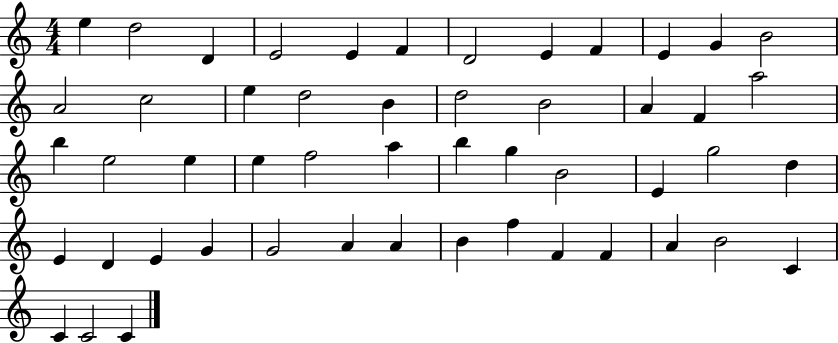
E5/q D5/h D4/q E4/h E4/q F4/q D4/h E4/q F4/q E4/q G4/q B4/h A4/h C5/h E5/q D5/h B4/q D5/h B4/h A4/q F4/q A5/h B5/q E5/h E5/q E5/q F5/h A5/q B5/q G5/q B4/h E4/q G5/h D5/q E4/q D4/q E4/q G4/q G4/h A4/q A4/q B4/q F5/q F4/q F4/q A4/q B4/h C4/q C4/q C4/h C4/q